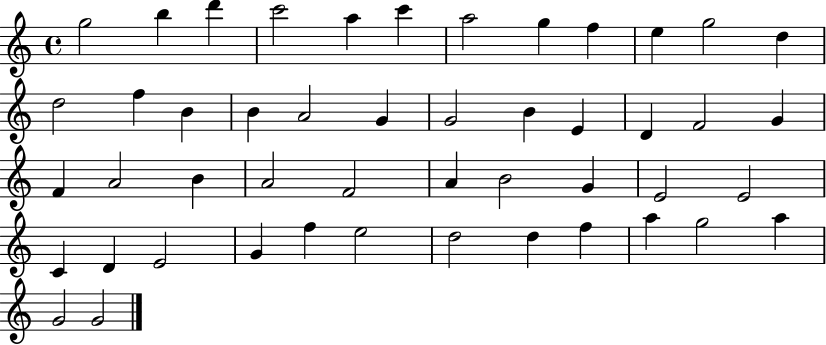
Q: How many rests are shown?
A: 0